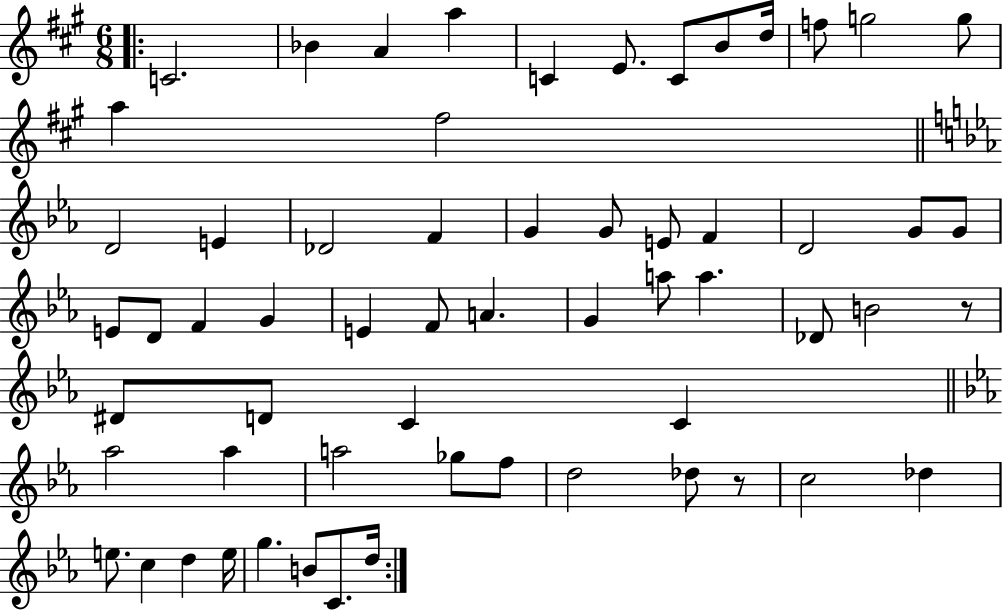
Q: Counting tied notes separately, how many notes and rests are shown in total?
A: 60